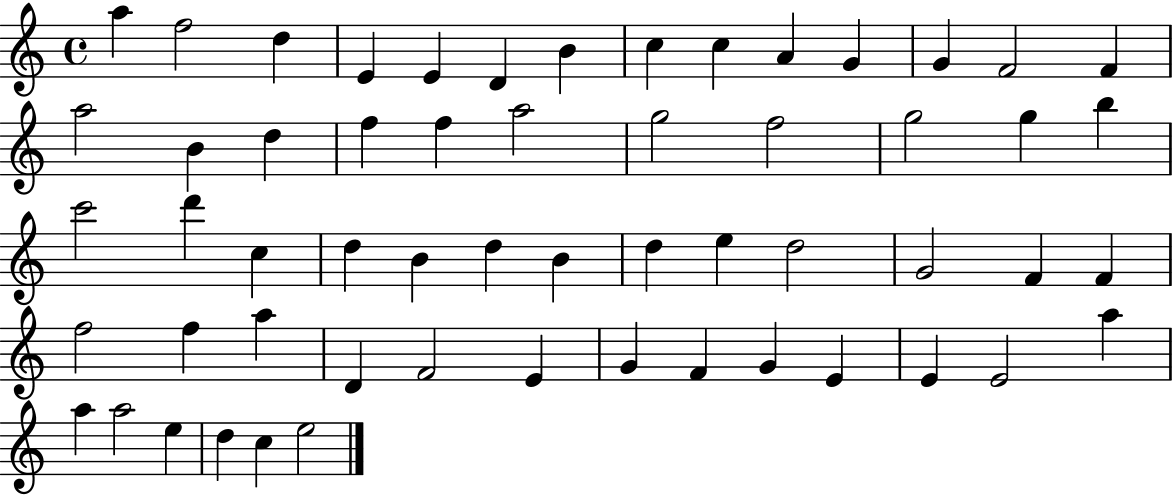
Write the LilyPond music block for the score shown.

{
  \clef treble
  \time 4/4
  \defaultTimeSignature
  \key c \major
  a''4 f''2 d''4 | e'4 e'4 d'4 b'4 | c''4 c''4 a'4 g'4 | g'4 f'2 f'4 | \break a''2 b'4 d''4 | f''4 f''4 a''2 | g''2 f''2 | g''2 g''4 b''4 | \break c'''2 d'''4 c''4 | d''4 b'4 d''4 b'4 | d''4 e''4 d''2 | g'2 f'4 f'4 | \break f''2 f''4 a''4 | d'4 f'2 e'4 | g'4 f'4 g'4 e'4 | e'4 e'2 a''4 | \break a''4 a''2 e''4 | d''4 c''4 e''2 | \bar "|."
}